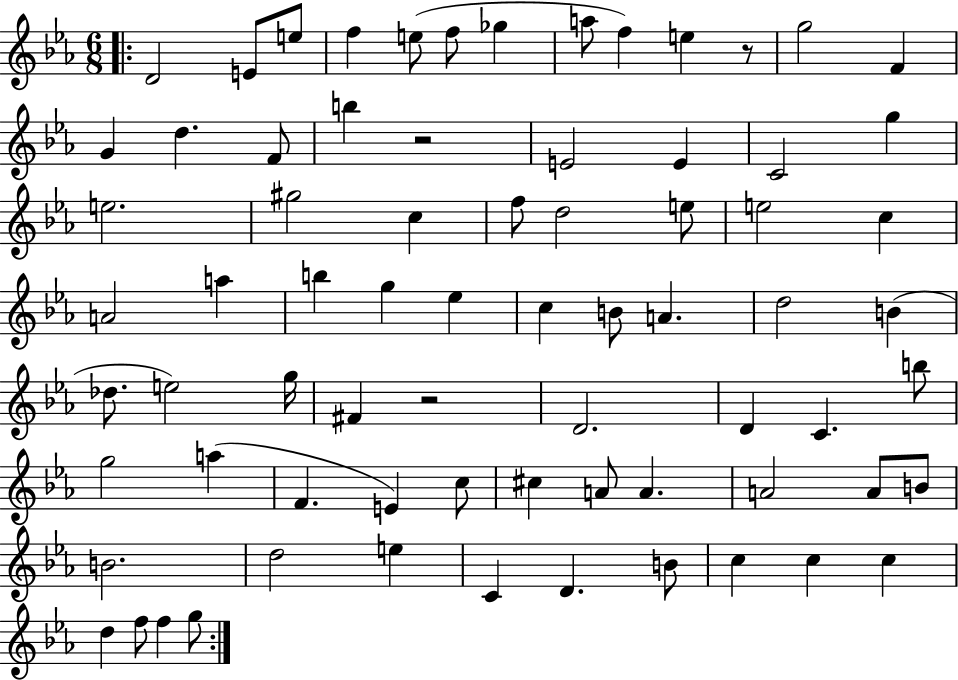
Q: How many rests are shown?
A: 3